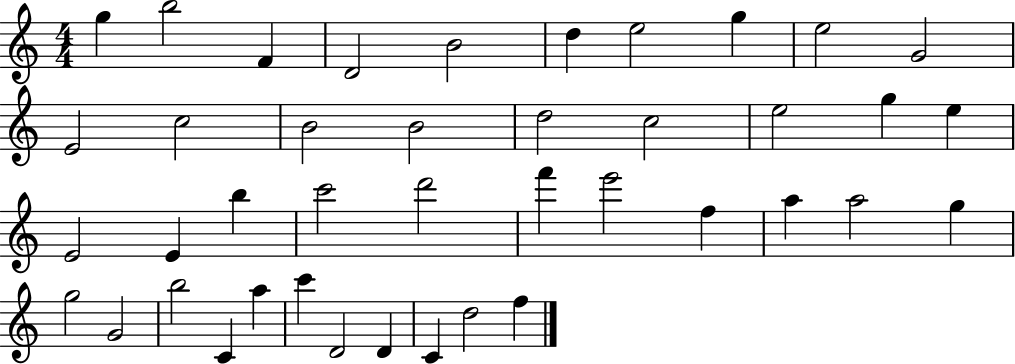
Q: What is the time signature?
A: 4/4